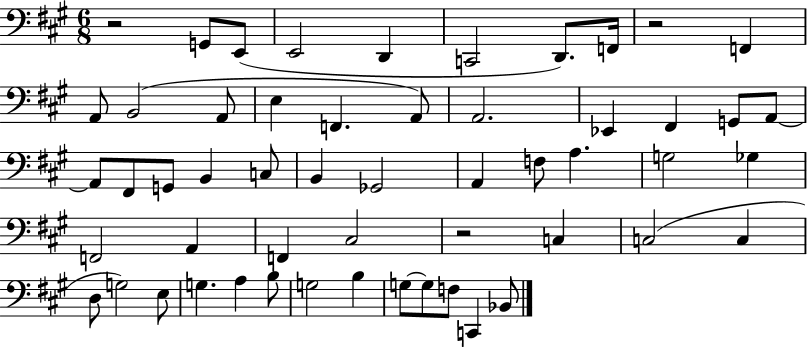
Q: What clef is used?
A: bass